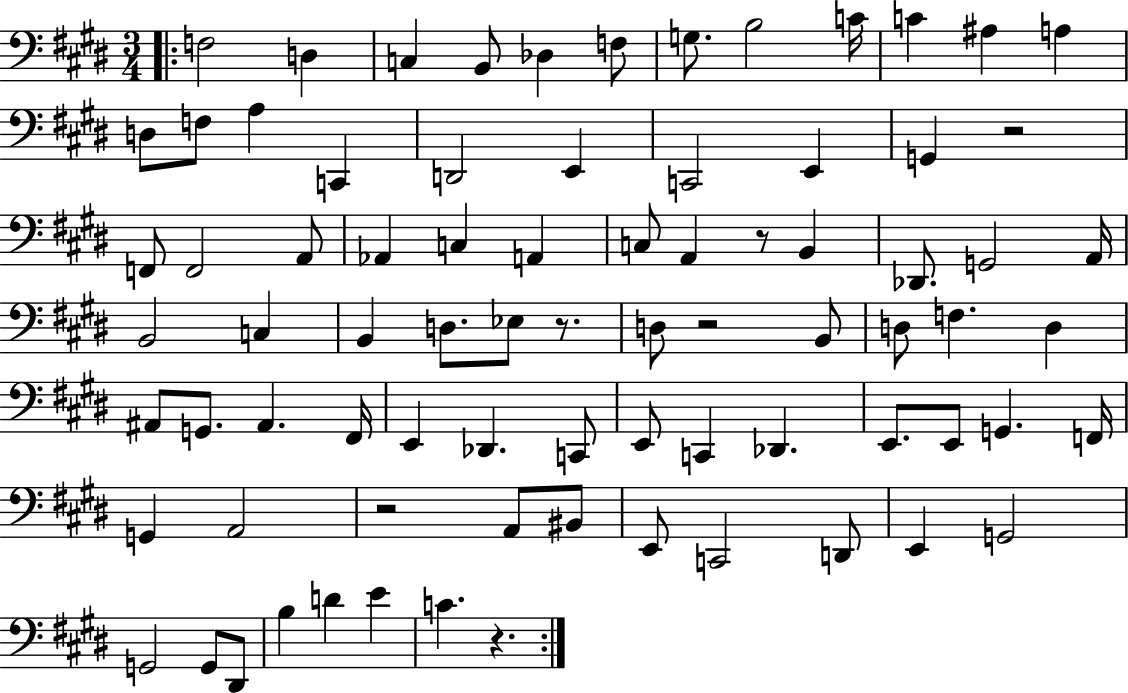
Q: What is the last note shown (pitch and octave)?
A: C4